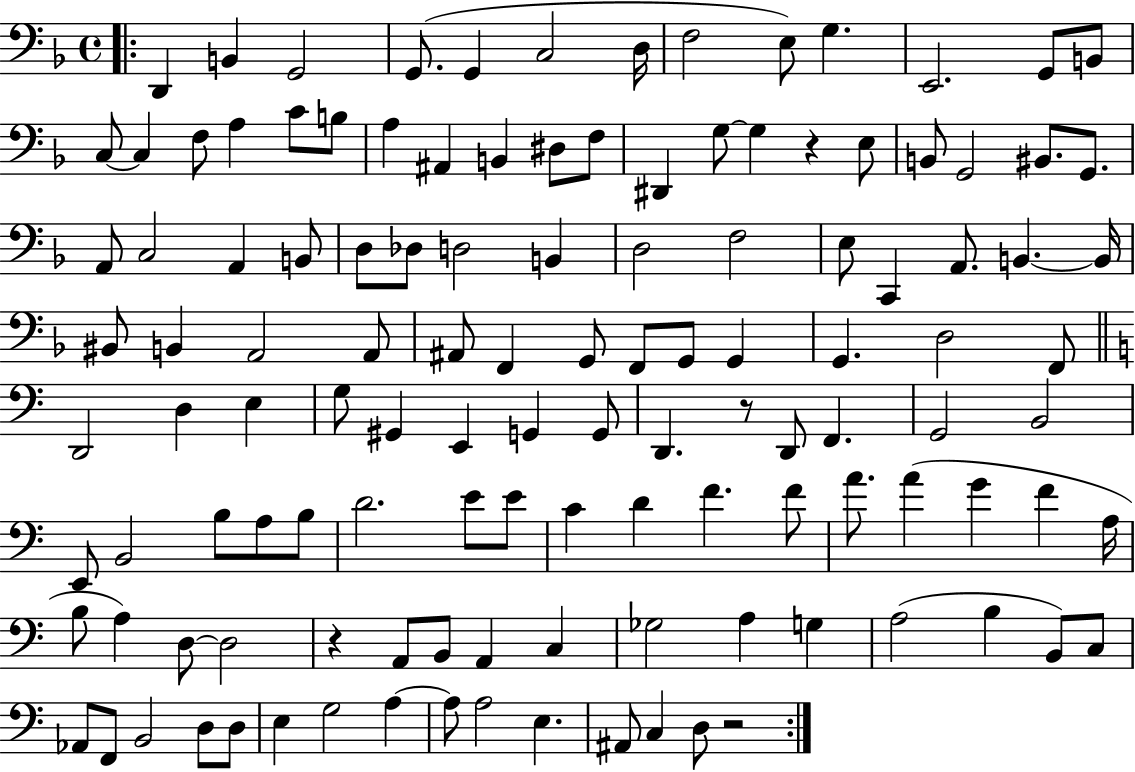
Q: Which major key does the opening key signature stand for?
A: F major